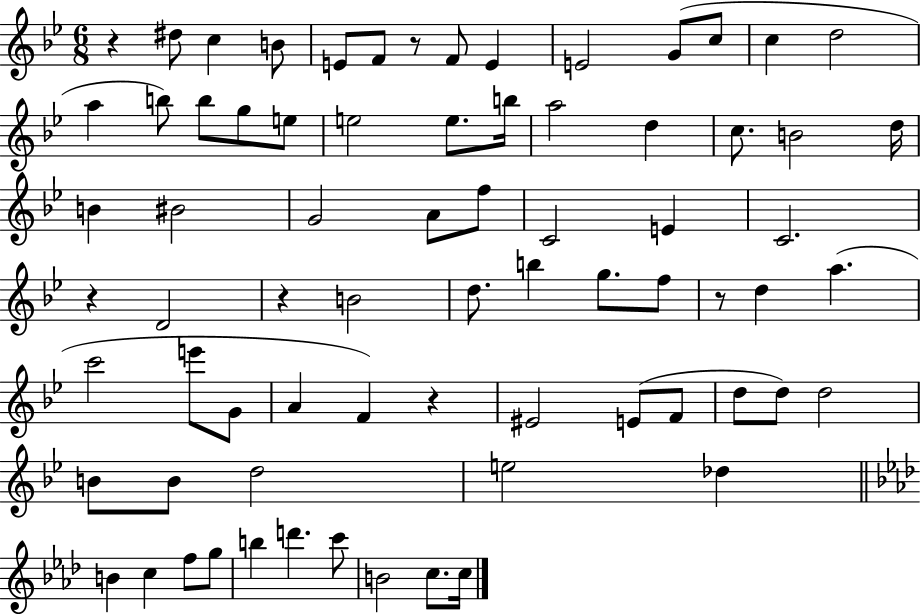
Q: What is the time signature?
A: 6/8